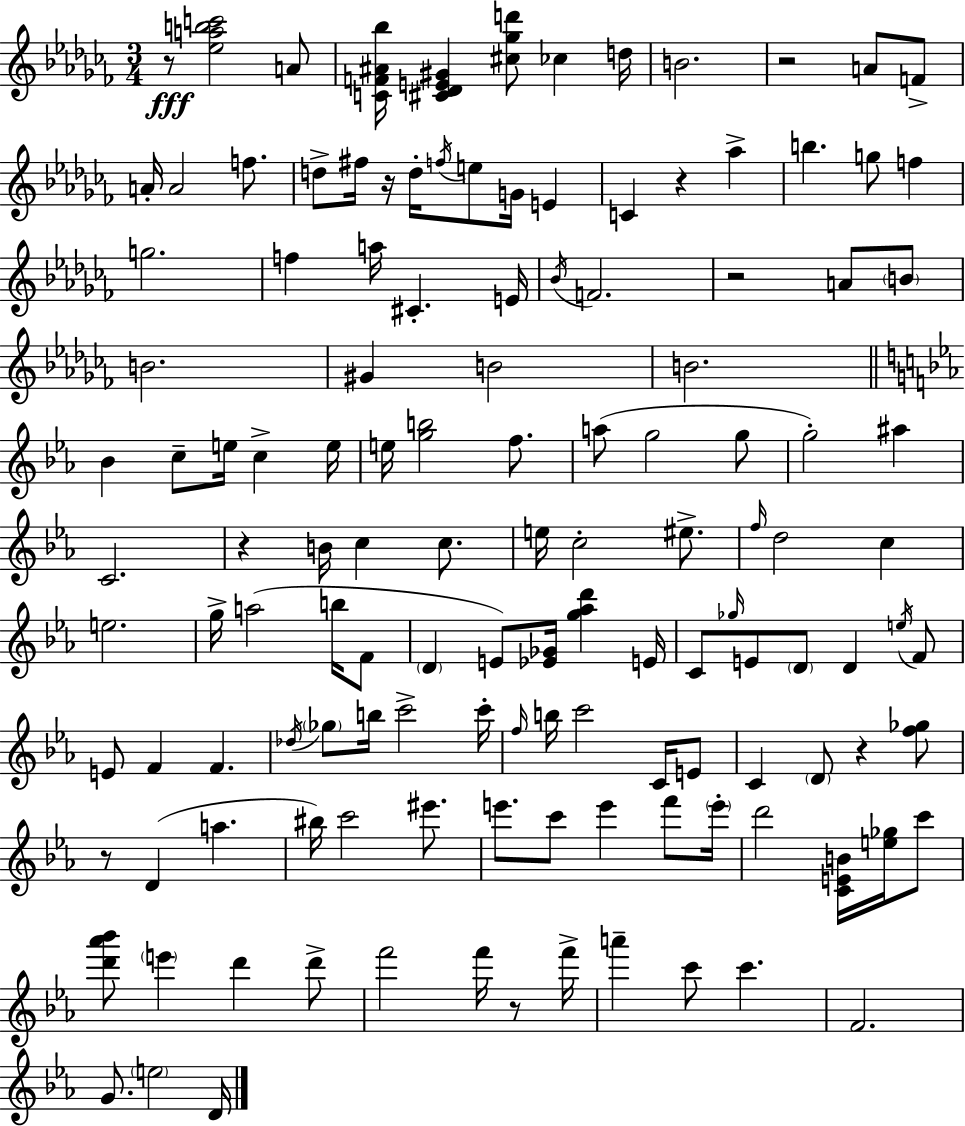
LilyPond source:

{
  \clef treble
  \numericTimeSignature
  \time 3/4
  \key aes \minor
  r8\fff <ees'' a'' b'' c'''>2 a'8 | <c' f' ais' bes''>16 <cis' des' e' gis'>4 <cis'' ges'' d'''>8 ces''4 d''16 | b'2. | r2 a'8 f'8-> | \break a'16-. a'2 f''8. | d''8-> fis''16 r16 d''16-. \acciaccatura { f''16 } e''8 g'16 e'4 | c'4 r4 aes''4-> | b''4. g''8 f''4 | \break g''2. | f''4 a''16 cis'4.-. e'16 | \acciaccatura { bes'16 } f'2. | r2 a'8 \parenthesize b'8 | \break b'2. | gis'4 b'2 | b'2. | \bar "||" \break \key ees \major bes'4 c''8-- e''16 c''4-> e''16 | e''16 <g'' b''>2 f''8. | a''8( g''2 g''8 | g''2-.) ais''4 | \break c'2. | r4 b'16 c''4 c''8. | e''16 c''2-. eis''8.-> | \grace { f''16 } d''2 c''4 | \break e''2. | g''16-> a''2( b''16 f'8 | \parenthesize d'4 e'8) <ees' ges'>16 <g'' aes'' d'''>4 e'16 | c'8 \grace { ges''16 } e'8 \parenthesize d'8 d'4 \acciaccatura { e''16 } f'8 | \break e'8 f'4 f'4. | \acciaccatura { des''16 } \parenthesize ges''8 b''16 c'''2-> c'''16-. | \grace { f''16 } b''16 c'''2 c'16 e'8 | c'4 \parenthesize d'8 r4 <f'' ges''>8 | \break r8 d'4( a''4. | bis''16) c'''2 eis'''8. | e'''8. c'''8 e'''4 f'''8 \parenthesize e'''16-. | d'''2 <c' e' b'>16 <e'' ges''>16 c'''8 | \break <d''' aes''' bes'''>8 \parenthesize e'''4 d'''4 d'''8-> | f'''2 f'''16 r8 f'''16-> | a'''4-- c'''8 c'''4. | f'2. | \break g'8. \parenthesize e''2 d'16 | \bar "|."
}